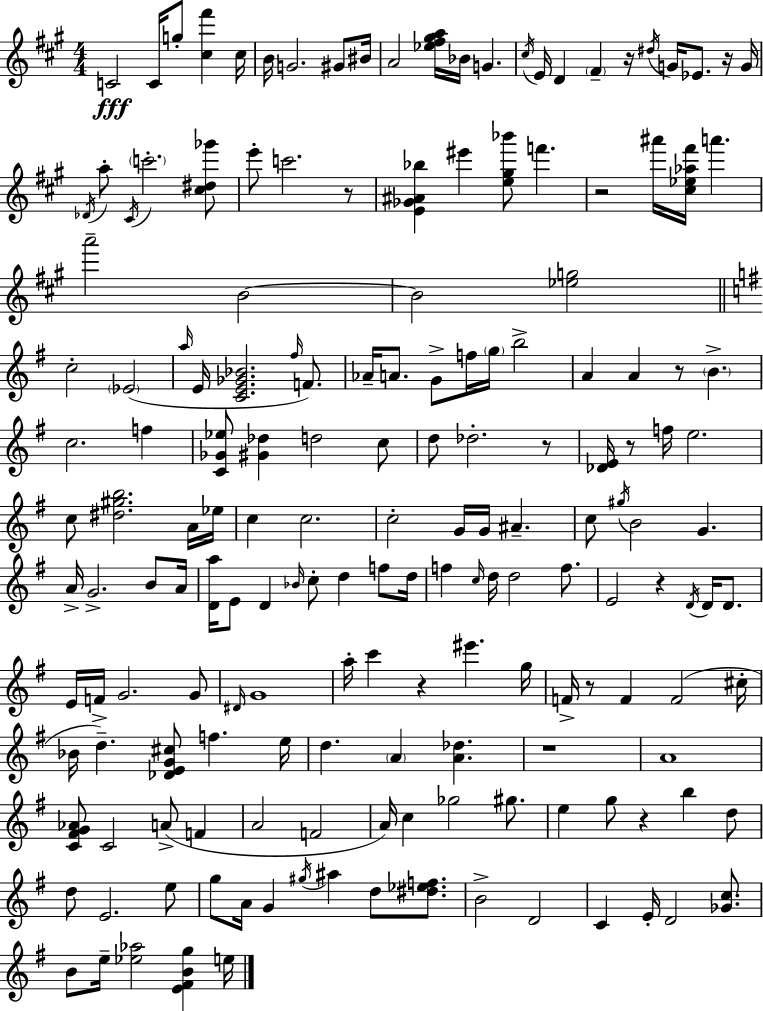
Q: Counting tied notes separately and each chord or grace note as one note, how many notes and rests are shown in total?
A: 171